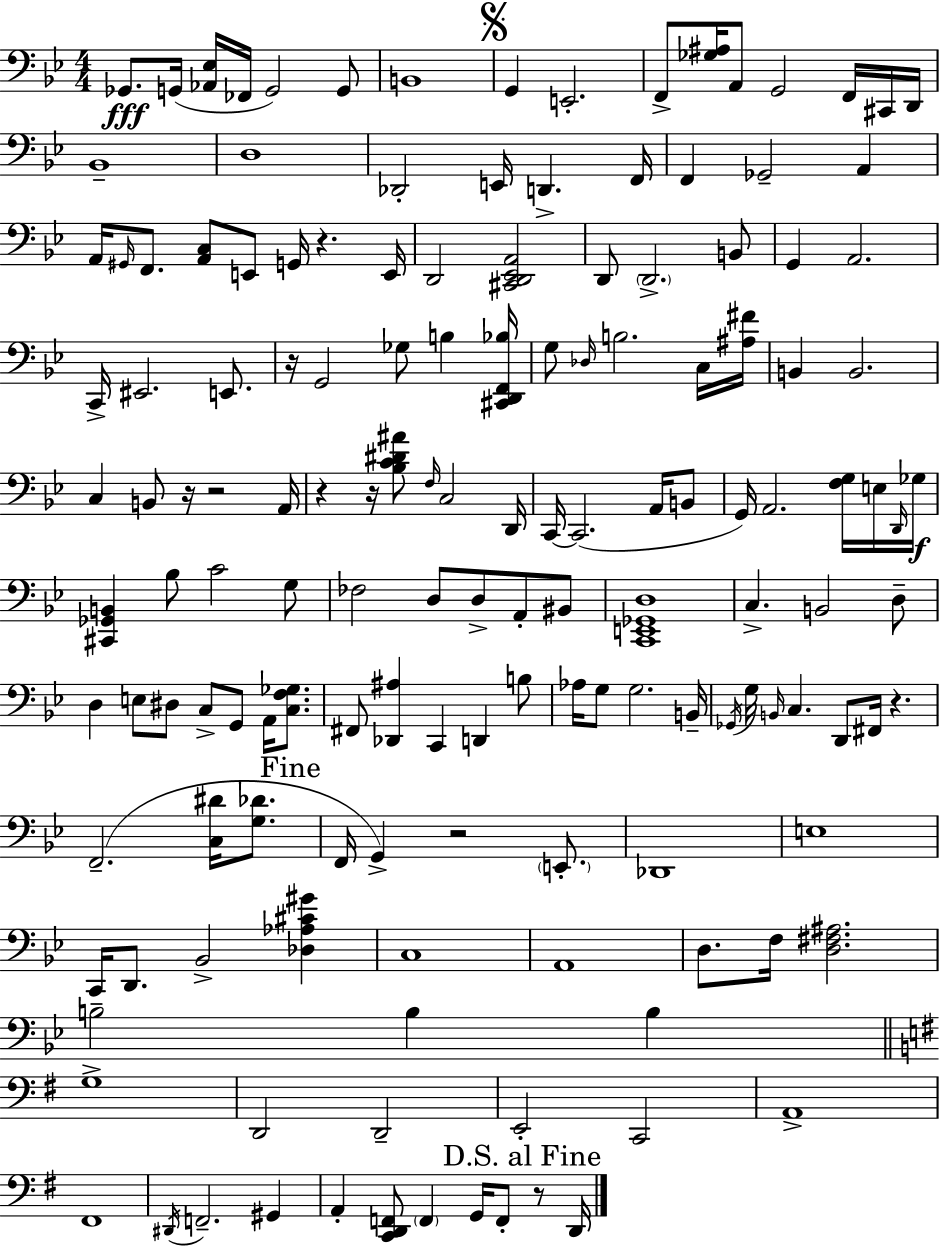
{
  \clef bass
  \numericTimeSignature
  \time 4/4
  \key g \minor
  ges,8.\fff g,16( <aes, ees>16 fes,16 g,2) g,8 | b,1 | \mark \markup { \musicglyph "scripts.segno" } g,4 e,2.-. | f,8-> <ges ais>16 a,8 g,2 f,16 cis,16 d,16 | \break bes,1-- | d1 | des,2-. e,16 d,4.-> f,16 | f,4 ges,2-- a,4 | \break a,16 \grace { gis,16 } f,8. <a, c>8 e,8 g,16 r4. e,16 | d,2 <cis, d, ees, a,>2 | d,8 \parenthesize d,2.-> b,8 | g,4 a,2. | \break c,16-> eis,2. e,8. | r16 g,2 ges8 b4 <cis, d, f, bes>16 | g8 \grace { des16 } b2. c16 <ais fis'>16 | b,4 b,2. | \break c4 b,8 r16 r2 a,16 | r4 r16 <bes c' dis' ais'>8 \grace { f16 } c2 d,16 | c,16~ c,2.( a,16 b,8 | g,16) a,2. <f g>16 e16 \grace { d,16 } ges16\f | \break <cis, ges, b,>4 bes8 c'2 g8 | fes2 d8 d8-> a,8-. bis,8 | <c, e, ges, d>1 | c4.-> b,2 d8-- | \break d4 e8 dis8 c8-> g,8 a,16 <c f ges>8. | fis,8 <des, ais>4 c,4 d,4 b8 | aes16 g8 g2. b,16-- | \acciaccatura { ges,16 } g16 \grace { b,16 } c4. d,8 fis,16 r4. | \break f,2.--( <c dis'>16 <g des'>8. | \once \override Score.RehearsalMark.break-visibility = #begin-of-line-invisible \once \override Score.RehearsalMark.self-alignment-X = #RIGHT \mark "Fine" f,16 g,4->) r2 \parenthesize e,8.-. | des,1 | e1 | \break c,16 d,8. bes,2-> <des aes cis' gis'>4 | c1 | a,1 | d8. f16 <d fis ais>2. | \break b2-- b4 b4 | \bar "||" \break \key e \minor g1-> | d,2 d,2-- | e,2-. c,2 | a,1-> | \break fis,1 | \acciaccatura { dis,16 } f,2.-- gis,4 | a,4-. <c, d, f,>8 \parenthesize f,4 g,16 f,8-. r8 d,16 | \once \override Score.RehearsalMark.break-visibility = #begin-of-line-invisible \once \override Score.RehearsalMark.self-alignment-X = #RIGHT \mark "D.S. al Fine" \bar "|."
}